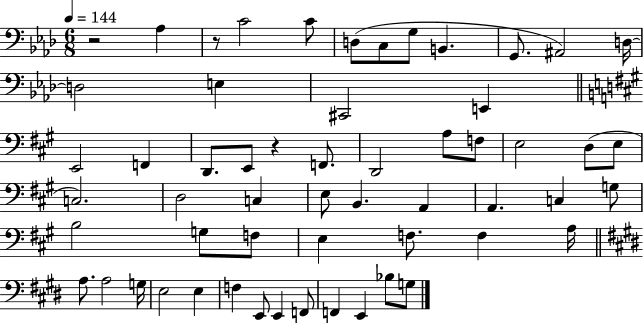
R/h Ab3/q R/e C4/h C4/e D3/e C3/e G3/e B2/q. G2/e. A#2/h D3/s D3/h E3/q C#2/h E2/q E2/h F2/q D2/e. E2/e R/q F2/e. D2/h A3/e F3/e E3/h D3/e E3/e C3/h. D3/h C3/q E3/e B2/q. A2/q A2/q. C3/q G3/e B3/h G3/e F3/e E3/q F3/e. F3/q A3/s A3/e. A3/h G3/s E3/h E3/q F3/q E2/e E2/q F2/e F2/q E2/q Bb3/e G3/e